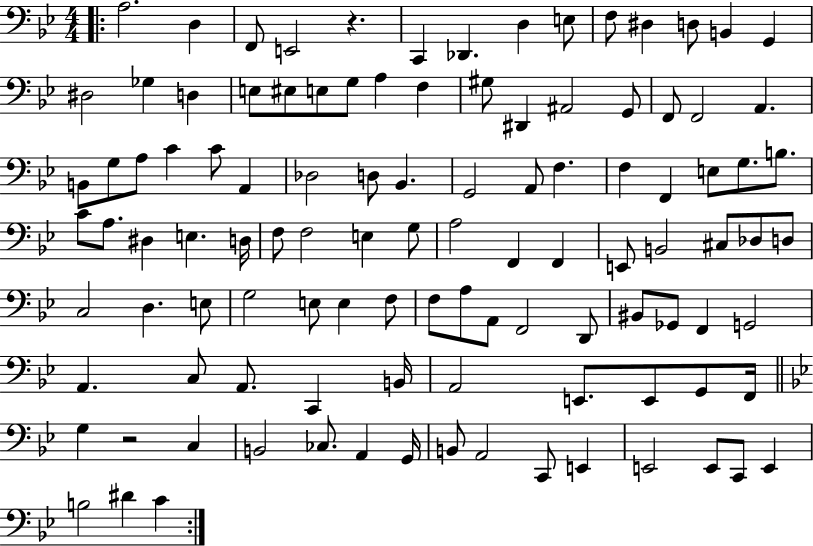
A3/h. D3/q F2/e E2/h R/q. C2/q Db2/q. D3/q E3/e F3/e D#3/q D3/e B2/q G2/q D#3/h Gb3/q D3/q E3/e E#3/e E3/e G3/e A3/q F3/q G#3/e D#2/q A#2/h G2/e F2/e F2/h A2/q. B2/e G3/e A3/e C4/q C4/e A2/q Db3/h D3/e Bb2/q. G2/h A2/e F3/q. F3/q F2/q E3/e G3/e. B3/e. C4/e A3/e. D#3/q E3/q. D3/s F3/e F3/h E3/q G3/e A3/h F2/q F2/q E2/e B2/h C#3/e Db3/e D3/e C3/h D3/q. E3/e G3/h E3/e E3/q F3/e F3/e A3/e A2/e F2/h D2/e B#2/e Gb2/e F2/q G2/h A2/q. C3/e A2/e. C2/q B2/s A2/h E2/e. E2/e G2/e F2/s G3/q R/h C3/q B2/h Cb3/e. A2/q G2/s B2/e A2/h C2/e E2/q E2/h E2/e C2/e E2/q B3/h D#4/q C4/q